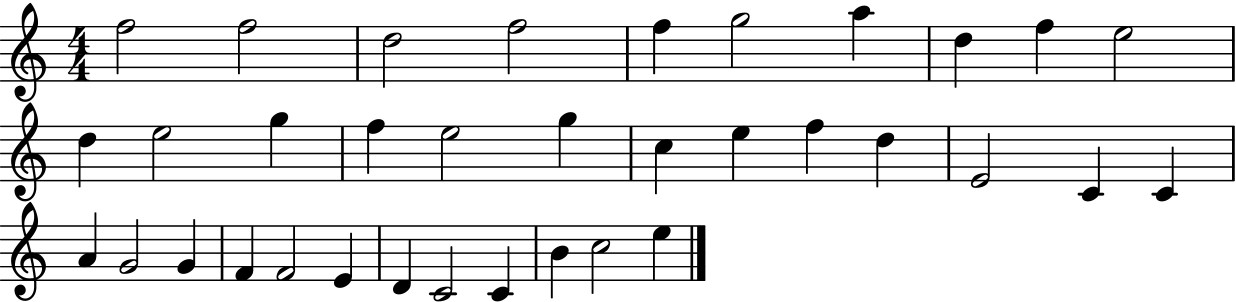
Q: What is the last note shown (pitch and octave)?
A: E5